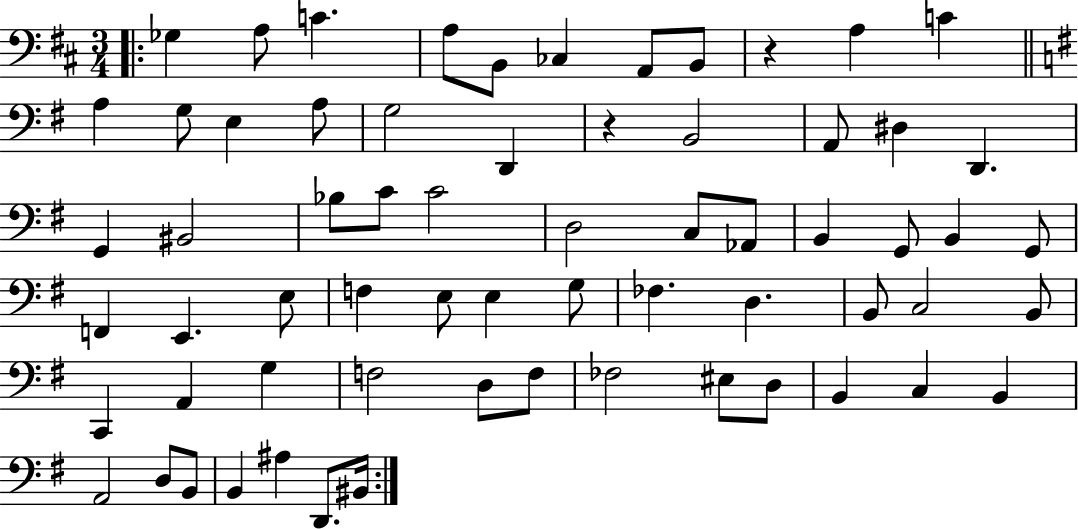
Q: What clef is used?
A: bass